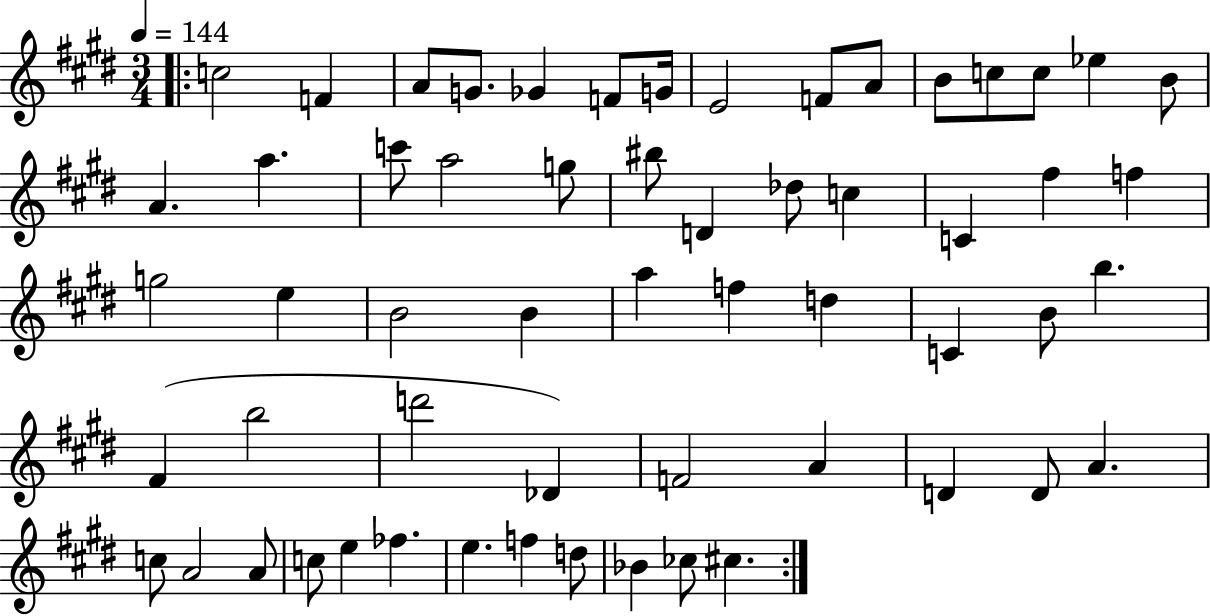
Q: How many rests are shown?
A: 0